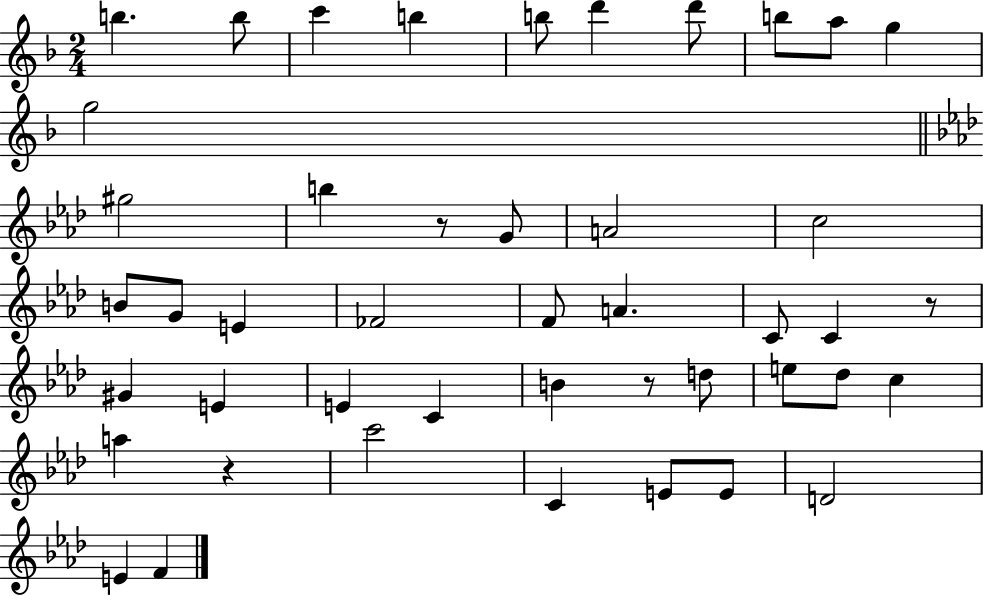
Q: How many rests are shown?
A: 4